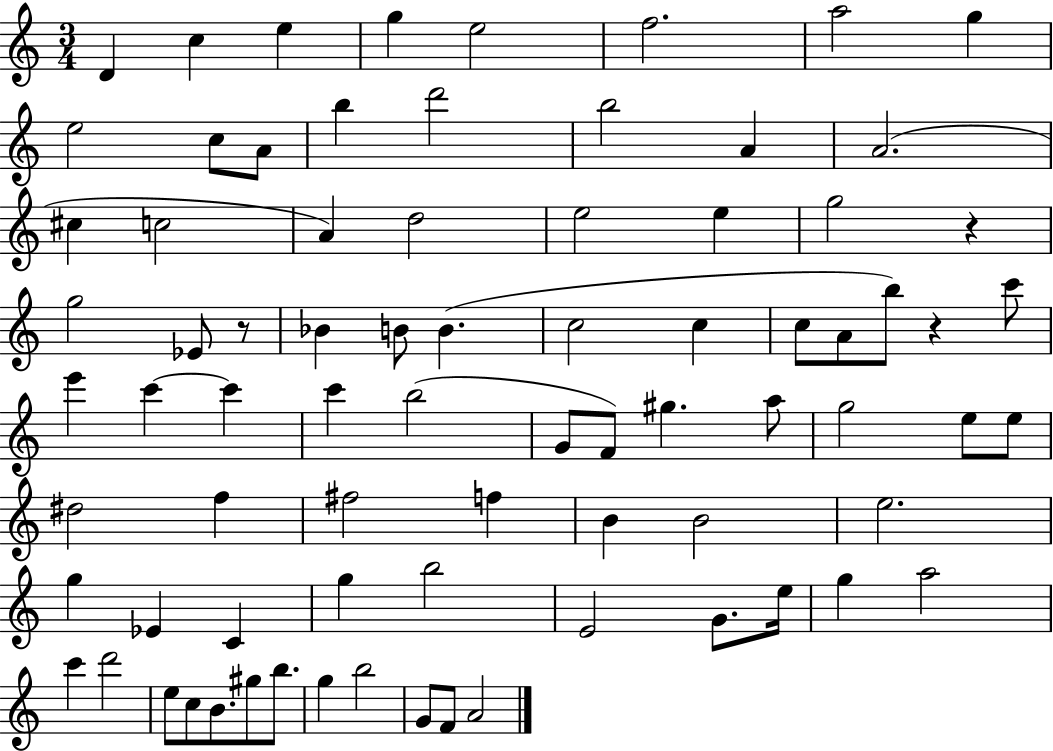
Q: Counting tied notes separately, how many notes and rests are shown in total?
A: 78